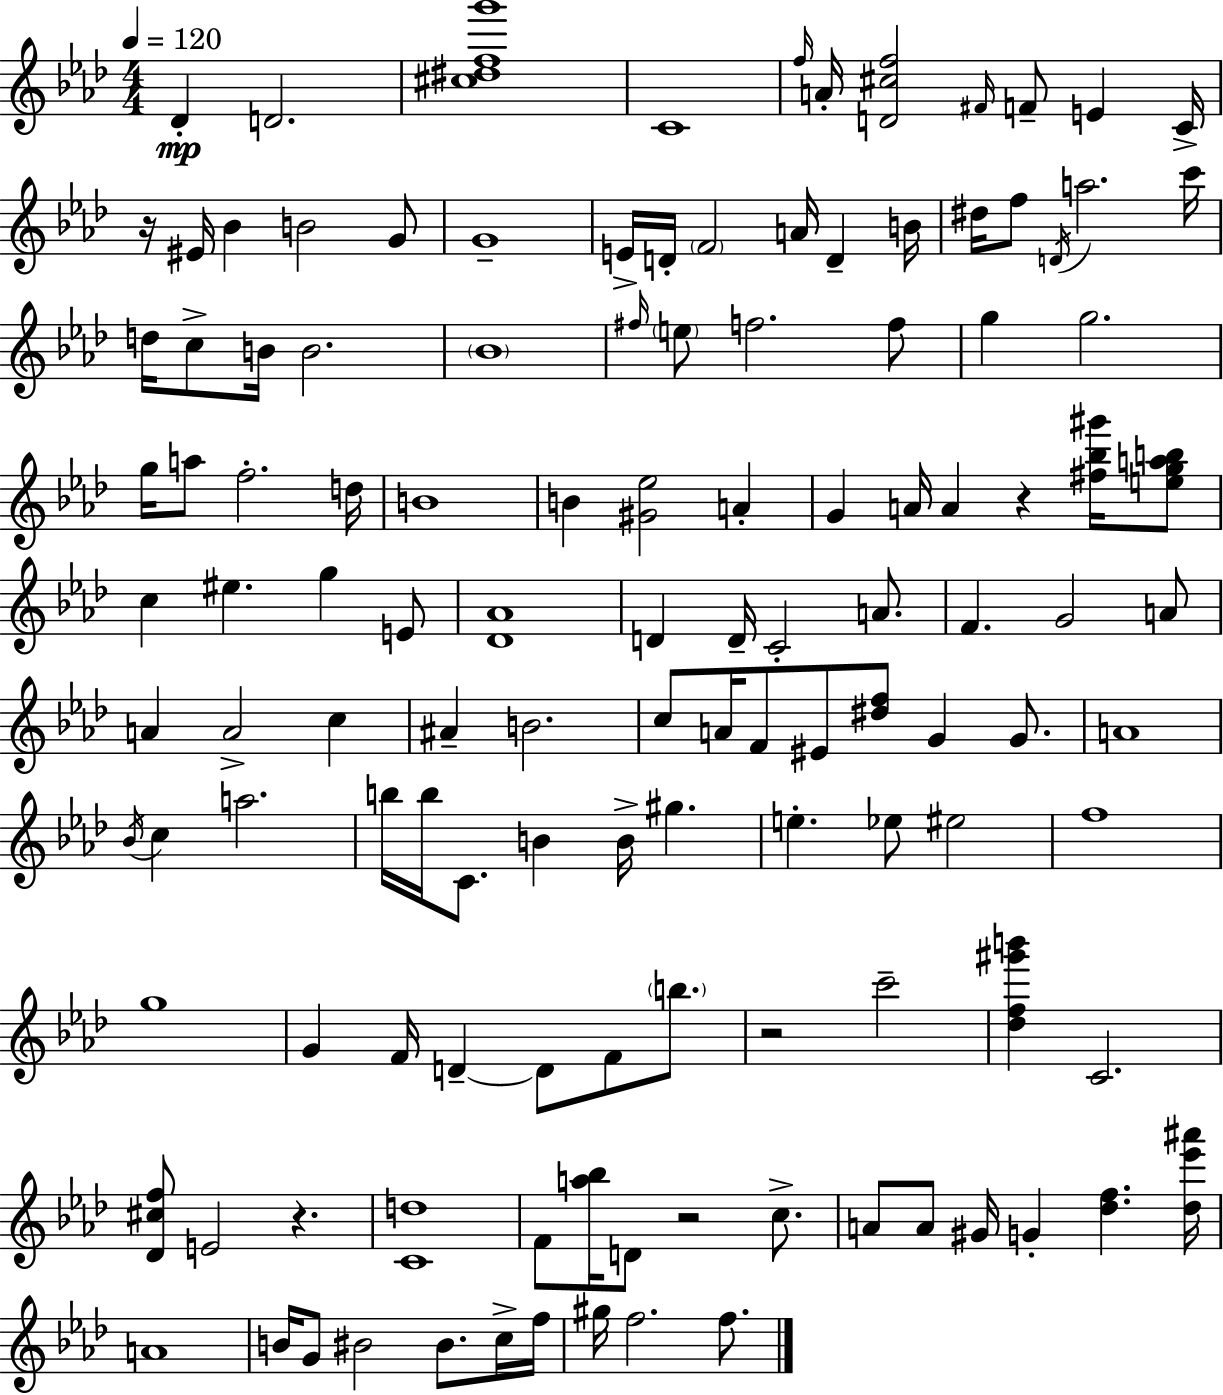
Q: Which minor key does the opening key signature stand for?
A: F minor